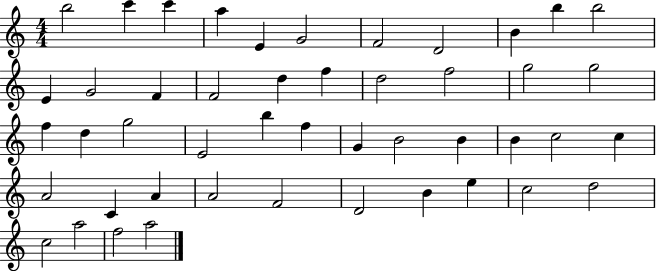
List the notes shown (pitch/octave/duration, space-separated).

B5/h C6/q C6/q A5/q E4/q G4/h F4/h D4/h B4/q B5/q B5/h E4/q G4/h F4/q F4/h D5/q F5/q D5/h F5/h G5/h G5/h F5/q D5/q G5/h E4/h B5/q F5/q G4/q B4/h B4/q B4/q C5/h C5/q A4/h C4/q A4/q A4/h F4/h D4/h B4/q E5/q C5/h D5/h C5/h A5/h F5/h A5/h